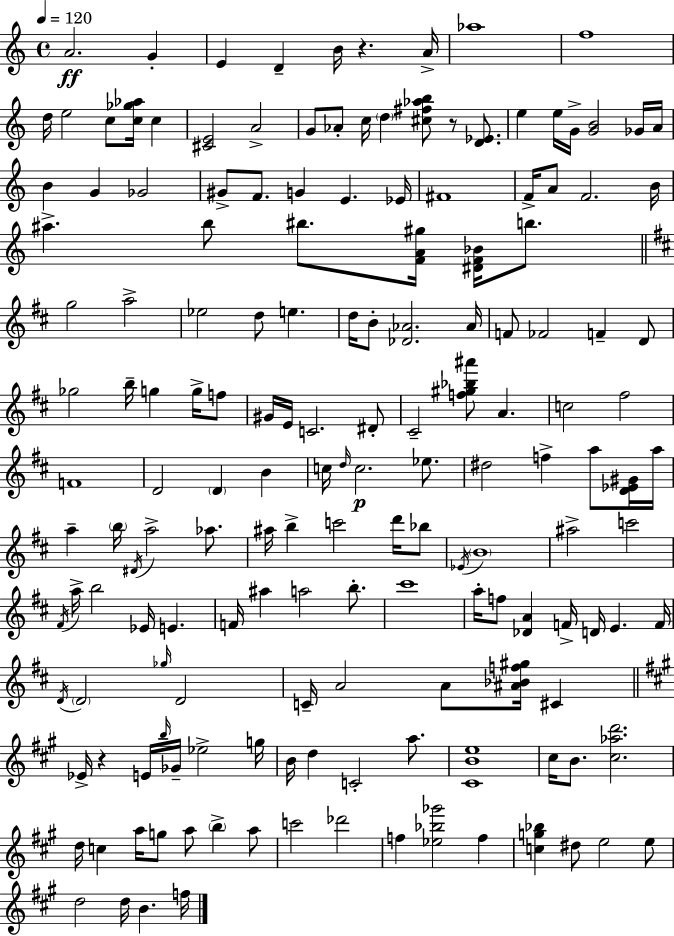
{
  \clef treble
  \time 4/4
  \defaultTimeSignature
  \key a \minor
  \tempo 4 = 120
  a'2.\ff g'4-. | e'4 d'4-- b'16 r4. a'16-> | aes''1 | f''1 | \break d''16 e''2 c''8 <c'' ges'' aes''>16 c''4 | <cis' e'>2 a'2-> | g'8 aes'8-. c''16 \parenthesize d''4 <cis'' fis'' aes'' b''>8 r8 <d' ees'>8. | e''4 e''16 g'16-> <g' b'>2 ges'16 a'16 | \break b'4 g'4 ges'2 | gis'8-> f'8. g'4 e'4. ees'16 | fis'1 | f'16-> a'8 f'2. b'16 | \break ais''4.-> b''8 bis''8. <f' a' gis''>16 <dis' f' bes'>16 b''8. | \bar "||" \break \key d \major g''2 a''2-> | ees''2 d''8 e''4. | d''16 b'8-. <des' aes'>2. aes'16 | f'8 fes'2 f'4-- d'8 | \break ges''2 b''16-- g''4 g''16-> f''8 | gis'16 e'16 c'2. dis'8-. | cis'2-- <f'' gis'' bes'' ais'''>8 a'4. | c''2 fis''2 | \break f'1 | d'2 \parenthesize d'4 b'4 | c''16 \grace { d''16 } c''2.\p ees''8. | dis''2 f''4-> a''8 <d' ees' gis'>16 a''16 | \break a''4-- \parenthesize b''16 \acciaccatura { dis'16 } a''2-> aes''8. | ais''16 b''4-> c'''2 d'''16 bes''8 | \acciaccatura { ees'16 } \parenthesize b'1 | ais''2-> c'''2 | \break \acciaccatura { fis'16 } a''16-> b''2 ees'16 e'4. | f'16 ais''4 a''2 b''8.-. | cis'''1 | a''16-. f''8 <des' a'>4 f'16-> d'16 e'4. f'16 | \break \acciaccatura { d'16 } \parenthesize d'2 \grace { ges''16 } d'2 | c'16-- a'2 a'8 <ais' bes' f'' gis''>16 cis'4 | \bar "||" \break \key a \major ees'16-> r4 e'16 \grace { b''16 } ges'16-- ees''2-> g''16 | b'16 d''4 c'2-. a''8. | <cis' b' e''>1 | cis''16 b'8. <cis'' aes'' d'''>2. | \break d''16 c''4 a''16 g''8 a''8 \parenthesize b''4-> a''8 | c'''2 des'''2 | f''4 <ees'' bes'' ges'''>2 f''4 | <c'' g'' bes''>4 dis''8 e''2 e''8 | \break d''2 d''16 b'4. f''16 | \bar "|."
}